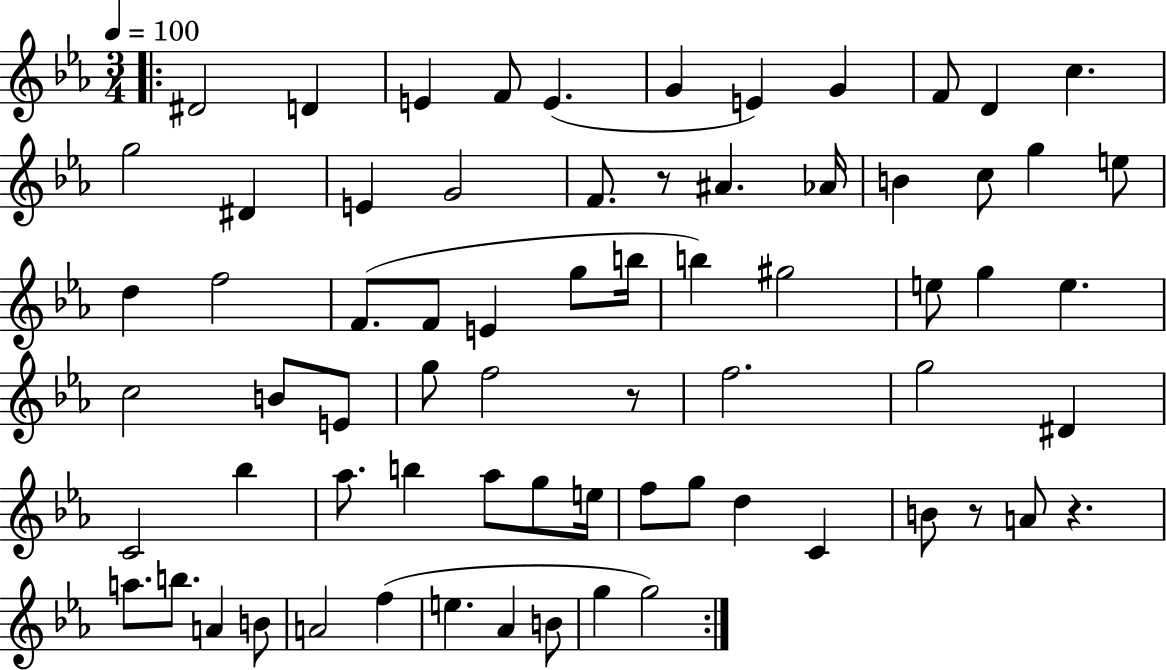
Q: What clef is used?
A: treble